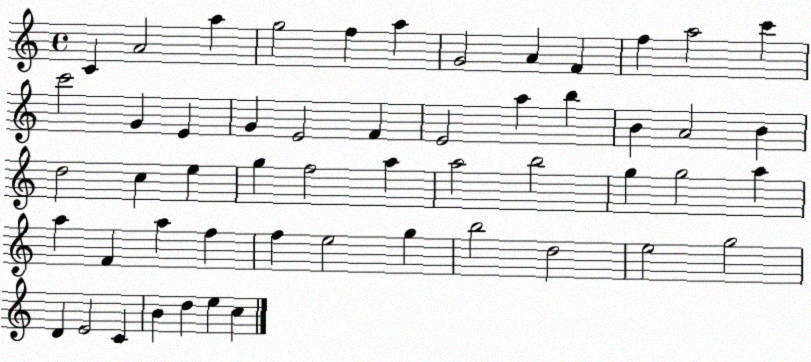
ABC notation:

X:1
T:
M:C
L:1/8
K:C
C2 A4 a2 | g4 f2 a2 | G4 A2 F2 | f2 a4 c'2 |
c'4 G2 E2 | G2 E4 F2 | E4 a2 b2 | B2 A4 B2 |
d4 c2 e2 | g2 f4 a2 | a4 b4 | g2 g4 a2 |
a2 F2 a2 f2 | f2 e4 g2 | b4 d4 | e4 g4 |
D2 E4 C2 | B2 d2 e2 c2 |]